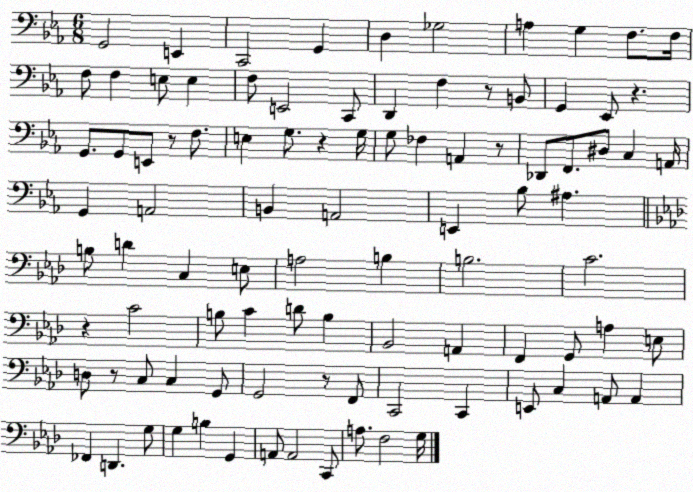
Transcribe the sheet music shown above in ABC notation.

X:1
T:
M:6/8
L:1/8
K:Eb clef=bass
G,,4 =E,,2 | C,,4 G,,2 | D,2 _G,4 | =A,2 G,2 F,3/2 F,/2 |
F, F,2 =E, =E,2 | F, =E,,4 C,, | D,,2 F,2 z =B,, | G,,2 E,, z3 |
G,,3/2 G,, =E,, z F,3/2 | =E,2 G,3/2 z2 G,/2 | G, _F,2 =A,,2 z | _D,, F,,3/2 ^D, C,2 =A,,/2 |
G,,2 =A,,4 | =B,,2 =A,,4 | =E,,2 B, ^A,3 ||
K:Ab clef=bass
=B, =D2 C,2 =E, | =A,4 =B,2 | =B,6 | C6 |
z2 C4 | =B, C2 =D =B,2 | B,,4 =A,,2 | F,,2 G,, =A,2 =E, |
=D, z C, C,2 G,, | G,,4 z F,, | C,,4 C,,2 | =E,, C,2 =A,, =A,,2 |
_F,,2 =D,,3 G, | G,2 =B,2 G,,2 | =A,, =A,,4 C,, | =A,3/2 F,4 G,/2 |]